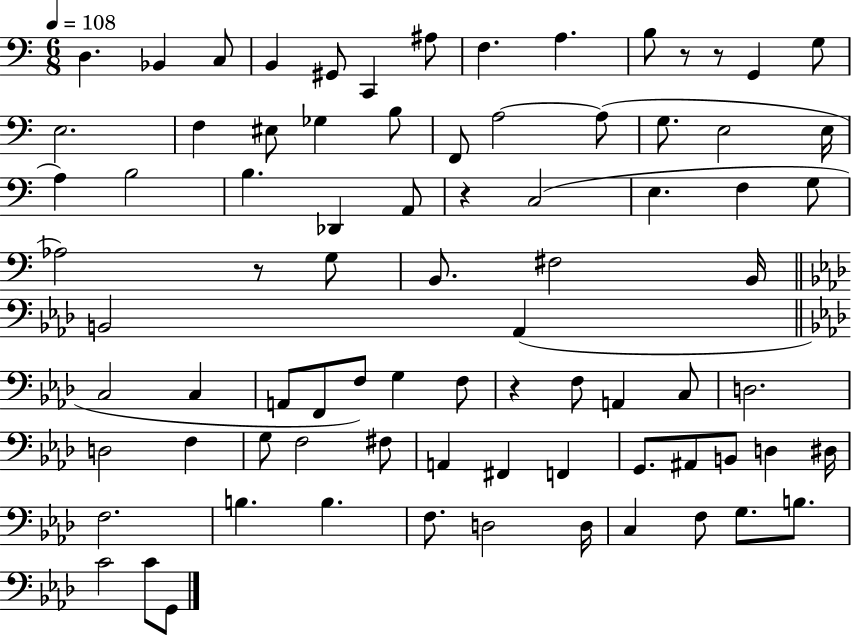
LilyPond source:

{
  \clef bass
  \numericTimeSignature
  \time 6/8
  \key c \major
  \tempo 4 = 108
  d4. bes,4 c8 | b,4 gis,8 c,4 ais8 | f4. a4. | b8 r8 r8 g,4 g8 | \break e2. | f4 eis8 ges4 b8 | f,8 a2~ a8( | g8. e2 e16 | \break a4) b2 | b4. des,4 a,8 | r4 c2( | e4. f4 g8 | \break aes2) r8 g8 | b,8. fis2 b,16 | \bar "||" \break \key aes \major b,2 aes,4( | \bar "||" \break \key aes \major c2 c4 | a,8 f,8 f8) g4 f8 | r4 f8 a,4 c8 | d2. | \break d2 f4 | g8 f2 fis8 | a,4 fis,4 f,4 | g,8. ais,8 b,8 d4 dis16 | \break f2. | b4. b4. | f8. d2 d16 | c4 f8 g8. b8. | \break c'2 c'8 g,8 | \bar "|."
}